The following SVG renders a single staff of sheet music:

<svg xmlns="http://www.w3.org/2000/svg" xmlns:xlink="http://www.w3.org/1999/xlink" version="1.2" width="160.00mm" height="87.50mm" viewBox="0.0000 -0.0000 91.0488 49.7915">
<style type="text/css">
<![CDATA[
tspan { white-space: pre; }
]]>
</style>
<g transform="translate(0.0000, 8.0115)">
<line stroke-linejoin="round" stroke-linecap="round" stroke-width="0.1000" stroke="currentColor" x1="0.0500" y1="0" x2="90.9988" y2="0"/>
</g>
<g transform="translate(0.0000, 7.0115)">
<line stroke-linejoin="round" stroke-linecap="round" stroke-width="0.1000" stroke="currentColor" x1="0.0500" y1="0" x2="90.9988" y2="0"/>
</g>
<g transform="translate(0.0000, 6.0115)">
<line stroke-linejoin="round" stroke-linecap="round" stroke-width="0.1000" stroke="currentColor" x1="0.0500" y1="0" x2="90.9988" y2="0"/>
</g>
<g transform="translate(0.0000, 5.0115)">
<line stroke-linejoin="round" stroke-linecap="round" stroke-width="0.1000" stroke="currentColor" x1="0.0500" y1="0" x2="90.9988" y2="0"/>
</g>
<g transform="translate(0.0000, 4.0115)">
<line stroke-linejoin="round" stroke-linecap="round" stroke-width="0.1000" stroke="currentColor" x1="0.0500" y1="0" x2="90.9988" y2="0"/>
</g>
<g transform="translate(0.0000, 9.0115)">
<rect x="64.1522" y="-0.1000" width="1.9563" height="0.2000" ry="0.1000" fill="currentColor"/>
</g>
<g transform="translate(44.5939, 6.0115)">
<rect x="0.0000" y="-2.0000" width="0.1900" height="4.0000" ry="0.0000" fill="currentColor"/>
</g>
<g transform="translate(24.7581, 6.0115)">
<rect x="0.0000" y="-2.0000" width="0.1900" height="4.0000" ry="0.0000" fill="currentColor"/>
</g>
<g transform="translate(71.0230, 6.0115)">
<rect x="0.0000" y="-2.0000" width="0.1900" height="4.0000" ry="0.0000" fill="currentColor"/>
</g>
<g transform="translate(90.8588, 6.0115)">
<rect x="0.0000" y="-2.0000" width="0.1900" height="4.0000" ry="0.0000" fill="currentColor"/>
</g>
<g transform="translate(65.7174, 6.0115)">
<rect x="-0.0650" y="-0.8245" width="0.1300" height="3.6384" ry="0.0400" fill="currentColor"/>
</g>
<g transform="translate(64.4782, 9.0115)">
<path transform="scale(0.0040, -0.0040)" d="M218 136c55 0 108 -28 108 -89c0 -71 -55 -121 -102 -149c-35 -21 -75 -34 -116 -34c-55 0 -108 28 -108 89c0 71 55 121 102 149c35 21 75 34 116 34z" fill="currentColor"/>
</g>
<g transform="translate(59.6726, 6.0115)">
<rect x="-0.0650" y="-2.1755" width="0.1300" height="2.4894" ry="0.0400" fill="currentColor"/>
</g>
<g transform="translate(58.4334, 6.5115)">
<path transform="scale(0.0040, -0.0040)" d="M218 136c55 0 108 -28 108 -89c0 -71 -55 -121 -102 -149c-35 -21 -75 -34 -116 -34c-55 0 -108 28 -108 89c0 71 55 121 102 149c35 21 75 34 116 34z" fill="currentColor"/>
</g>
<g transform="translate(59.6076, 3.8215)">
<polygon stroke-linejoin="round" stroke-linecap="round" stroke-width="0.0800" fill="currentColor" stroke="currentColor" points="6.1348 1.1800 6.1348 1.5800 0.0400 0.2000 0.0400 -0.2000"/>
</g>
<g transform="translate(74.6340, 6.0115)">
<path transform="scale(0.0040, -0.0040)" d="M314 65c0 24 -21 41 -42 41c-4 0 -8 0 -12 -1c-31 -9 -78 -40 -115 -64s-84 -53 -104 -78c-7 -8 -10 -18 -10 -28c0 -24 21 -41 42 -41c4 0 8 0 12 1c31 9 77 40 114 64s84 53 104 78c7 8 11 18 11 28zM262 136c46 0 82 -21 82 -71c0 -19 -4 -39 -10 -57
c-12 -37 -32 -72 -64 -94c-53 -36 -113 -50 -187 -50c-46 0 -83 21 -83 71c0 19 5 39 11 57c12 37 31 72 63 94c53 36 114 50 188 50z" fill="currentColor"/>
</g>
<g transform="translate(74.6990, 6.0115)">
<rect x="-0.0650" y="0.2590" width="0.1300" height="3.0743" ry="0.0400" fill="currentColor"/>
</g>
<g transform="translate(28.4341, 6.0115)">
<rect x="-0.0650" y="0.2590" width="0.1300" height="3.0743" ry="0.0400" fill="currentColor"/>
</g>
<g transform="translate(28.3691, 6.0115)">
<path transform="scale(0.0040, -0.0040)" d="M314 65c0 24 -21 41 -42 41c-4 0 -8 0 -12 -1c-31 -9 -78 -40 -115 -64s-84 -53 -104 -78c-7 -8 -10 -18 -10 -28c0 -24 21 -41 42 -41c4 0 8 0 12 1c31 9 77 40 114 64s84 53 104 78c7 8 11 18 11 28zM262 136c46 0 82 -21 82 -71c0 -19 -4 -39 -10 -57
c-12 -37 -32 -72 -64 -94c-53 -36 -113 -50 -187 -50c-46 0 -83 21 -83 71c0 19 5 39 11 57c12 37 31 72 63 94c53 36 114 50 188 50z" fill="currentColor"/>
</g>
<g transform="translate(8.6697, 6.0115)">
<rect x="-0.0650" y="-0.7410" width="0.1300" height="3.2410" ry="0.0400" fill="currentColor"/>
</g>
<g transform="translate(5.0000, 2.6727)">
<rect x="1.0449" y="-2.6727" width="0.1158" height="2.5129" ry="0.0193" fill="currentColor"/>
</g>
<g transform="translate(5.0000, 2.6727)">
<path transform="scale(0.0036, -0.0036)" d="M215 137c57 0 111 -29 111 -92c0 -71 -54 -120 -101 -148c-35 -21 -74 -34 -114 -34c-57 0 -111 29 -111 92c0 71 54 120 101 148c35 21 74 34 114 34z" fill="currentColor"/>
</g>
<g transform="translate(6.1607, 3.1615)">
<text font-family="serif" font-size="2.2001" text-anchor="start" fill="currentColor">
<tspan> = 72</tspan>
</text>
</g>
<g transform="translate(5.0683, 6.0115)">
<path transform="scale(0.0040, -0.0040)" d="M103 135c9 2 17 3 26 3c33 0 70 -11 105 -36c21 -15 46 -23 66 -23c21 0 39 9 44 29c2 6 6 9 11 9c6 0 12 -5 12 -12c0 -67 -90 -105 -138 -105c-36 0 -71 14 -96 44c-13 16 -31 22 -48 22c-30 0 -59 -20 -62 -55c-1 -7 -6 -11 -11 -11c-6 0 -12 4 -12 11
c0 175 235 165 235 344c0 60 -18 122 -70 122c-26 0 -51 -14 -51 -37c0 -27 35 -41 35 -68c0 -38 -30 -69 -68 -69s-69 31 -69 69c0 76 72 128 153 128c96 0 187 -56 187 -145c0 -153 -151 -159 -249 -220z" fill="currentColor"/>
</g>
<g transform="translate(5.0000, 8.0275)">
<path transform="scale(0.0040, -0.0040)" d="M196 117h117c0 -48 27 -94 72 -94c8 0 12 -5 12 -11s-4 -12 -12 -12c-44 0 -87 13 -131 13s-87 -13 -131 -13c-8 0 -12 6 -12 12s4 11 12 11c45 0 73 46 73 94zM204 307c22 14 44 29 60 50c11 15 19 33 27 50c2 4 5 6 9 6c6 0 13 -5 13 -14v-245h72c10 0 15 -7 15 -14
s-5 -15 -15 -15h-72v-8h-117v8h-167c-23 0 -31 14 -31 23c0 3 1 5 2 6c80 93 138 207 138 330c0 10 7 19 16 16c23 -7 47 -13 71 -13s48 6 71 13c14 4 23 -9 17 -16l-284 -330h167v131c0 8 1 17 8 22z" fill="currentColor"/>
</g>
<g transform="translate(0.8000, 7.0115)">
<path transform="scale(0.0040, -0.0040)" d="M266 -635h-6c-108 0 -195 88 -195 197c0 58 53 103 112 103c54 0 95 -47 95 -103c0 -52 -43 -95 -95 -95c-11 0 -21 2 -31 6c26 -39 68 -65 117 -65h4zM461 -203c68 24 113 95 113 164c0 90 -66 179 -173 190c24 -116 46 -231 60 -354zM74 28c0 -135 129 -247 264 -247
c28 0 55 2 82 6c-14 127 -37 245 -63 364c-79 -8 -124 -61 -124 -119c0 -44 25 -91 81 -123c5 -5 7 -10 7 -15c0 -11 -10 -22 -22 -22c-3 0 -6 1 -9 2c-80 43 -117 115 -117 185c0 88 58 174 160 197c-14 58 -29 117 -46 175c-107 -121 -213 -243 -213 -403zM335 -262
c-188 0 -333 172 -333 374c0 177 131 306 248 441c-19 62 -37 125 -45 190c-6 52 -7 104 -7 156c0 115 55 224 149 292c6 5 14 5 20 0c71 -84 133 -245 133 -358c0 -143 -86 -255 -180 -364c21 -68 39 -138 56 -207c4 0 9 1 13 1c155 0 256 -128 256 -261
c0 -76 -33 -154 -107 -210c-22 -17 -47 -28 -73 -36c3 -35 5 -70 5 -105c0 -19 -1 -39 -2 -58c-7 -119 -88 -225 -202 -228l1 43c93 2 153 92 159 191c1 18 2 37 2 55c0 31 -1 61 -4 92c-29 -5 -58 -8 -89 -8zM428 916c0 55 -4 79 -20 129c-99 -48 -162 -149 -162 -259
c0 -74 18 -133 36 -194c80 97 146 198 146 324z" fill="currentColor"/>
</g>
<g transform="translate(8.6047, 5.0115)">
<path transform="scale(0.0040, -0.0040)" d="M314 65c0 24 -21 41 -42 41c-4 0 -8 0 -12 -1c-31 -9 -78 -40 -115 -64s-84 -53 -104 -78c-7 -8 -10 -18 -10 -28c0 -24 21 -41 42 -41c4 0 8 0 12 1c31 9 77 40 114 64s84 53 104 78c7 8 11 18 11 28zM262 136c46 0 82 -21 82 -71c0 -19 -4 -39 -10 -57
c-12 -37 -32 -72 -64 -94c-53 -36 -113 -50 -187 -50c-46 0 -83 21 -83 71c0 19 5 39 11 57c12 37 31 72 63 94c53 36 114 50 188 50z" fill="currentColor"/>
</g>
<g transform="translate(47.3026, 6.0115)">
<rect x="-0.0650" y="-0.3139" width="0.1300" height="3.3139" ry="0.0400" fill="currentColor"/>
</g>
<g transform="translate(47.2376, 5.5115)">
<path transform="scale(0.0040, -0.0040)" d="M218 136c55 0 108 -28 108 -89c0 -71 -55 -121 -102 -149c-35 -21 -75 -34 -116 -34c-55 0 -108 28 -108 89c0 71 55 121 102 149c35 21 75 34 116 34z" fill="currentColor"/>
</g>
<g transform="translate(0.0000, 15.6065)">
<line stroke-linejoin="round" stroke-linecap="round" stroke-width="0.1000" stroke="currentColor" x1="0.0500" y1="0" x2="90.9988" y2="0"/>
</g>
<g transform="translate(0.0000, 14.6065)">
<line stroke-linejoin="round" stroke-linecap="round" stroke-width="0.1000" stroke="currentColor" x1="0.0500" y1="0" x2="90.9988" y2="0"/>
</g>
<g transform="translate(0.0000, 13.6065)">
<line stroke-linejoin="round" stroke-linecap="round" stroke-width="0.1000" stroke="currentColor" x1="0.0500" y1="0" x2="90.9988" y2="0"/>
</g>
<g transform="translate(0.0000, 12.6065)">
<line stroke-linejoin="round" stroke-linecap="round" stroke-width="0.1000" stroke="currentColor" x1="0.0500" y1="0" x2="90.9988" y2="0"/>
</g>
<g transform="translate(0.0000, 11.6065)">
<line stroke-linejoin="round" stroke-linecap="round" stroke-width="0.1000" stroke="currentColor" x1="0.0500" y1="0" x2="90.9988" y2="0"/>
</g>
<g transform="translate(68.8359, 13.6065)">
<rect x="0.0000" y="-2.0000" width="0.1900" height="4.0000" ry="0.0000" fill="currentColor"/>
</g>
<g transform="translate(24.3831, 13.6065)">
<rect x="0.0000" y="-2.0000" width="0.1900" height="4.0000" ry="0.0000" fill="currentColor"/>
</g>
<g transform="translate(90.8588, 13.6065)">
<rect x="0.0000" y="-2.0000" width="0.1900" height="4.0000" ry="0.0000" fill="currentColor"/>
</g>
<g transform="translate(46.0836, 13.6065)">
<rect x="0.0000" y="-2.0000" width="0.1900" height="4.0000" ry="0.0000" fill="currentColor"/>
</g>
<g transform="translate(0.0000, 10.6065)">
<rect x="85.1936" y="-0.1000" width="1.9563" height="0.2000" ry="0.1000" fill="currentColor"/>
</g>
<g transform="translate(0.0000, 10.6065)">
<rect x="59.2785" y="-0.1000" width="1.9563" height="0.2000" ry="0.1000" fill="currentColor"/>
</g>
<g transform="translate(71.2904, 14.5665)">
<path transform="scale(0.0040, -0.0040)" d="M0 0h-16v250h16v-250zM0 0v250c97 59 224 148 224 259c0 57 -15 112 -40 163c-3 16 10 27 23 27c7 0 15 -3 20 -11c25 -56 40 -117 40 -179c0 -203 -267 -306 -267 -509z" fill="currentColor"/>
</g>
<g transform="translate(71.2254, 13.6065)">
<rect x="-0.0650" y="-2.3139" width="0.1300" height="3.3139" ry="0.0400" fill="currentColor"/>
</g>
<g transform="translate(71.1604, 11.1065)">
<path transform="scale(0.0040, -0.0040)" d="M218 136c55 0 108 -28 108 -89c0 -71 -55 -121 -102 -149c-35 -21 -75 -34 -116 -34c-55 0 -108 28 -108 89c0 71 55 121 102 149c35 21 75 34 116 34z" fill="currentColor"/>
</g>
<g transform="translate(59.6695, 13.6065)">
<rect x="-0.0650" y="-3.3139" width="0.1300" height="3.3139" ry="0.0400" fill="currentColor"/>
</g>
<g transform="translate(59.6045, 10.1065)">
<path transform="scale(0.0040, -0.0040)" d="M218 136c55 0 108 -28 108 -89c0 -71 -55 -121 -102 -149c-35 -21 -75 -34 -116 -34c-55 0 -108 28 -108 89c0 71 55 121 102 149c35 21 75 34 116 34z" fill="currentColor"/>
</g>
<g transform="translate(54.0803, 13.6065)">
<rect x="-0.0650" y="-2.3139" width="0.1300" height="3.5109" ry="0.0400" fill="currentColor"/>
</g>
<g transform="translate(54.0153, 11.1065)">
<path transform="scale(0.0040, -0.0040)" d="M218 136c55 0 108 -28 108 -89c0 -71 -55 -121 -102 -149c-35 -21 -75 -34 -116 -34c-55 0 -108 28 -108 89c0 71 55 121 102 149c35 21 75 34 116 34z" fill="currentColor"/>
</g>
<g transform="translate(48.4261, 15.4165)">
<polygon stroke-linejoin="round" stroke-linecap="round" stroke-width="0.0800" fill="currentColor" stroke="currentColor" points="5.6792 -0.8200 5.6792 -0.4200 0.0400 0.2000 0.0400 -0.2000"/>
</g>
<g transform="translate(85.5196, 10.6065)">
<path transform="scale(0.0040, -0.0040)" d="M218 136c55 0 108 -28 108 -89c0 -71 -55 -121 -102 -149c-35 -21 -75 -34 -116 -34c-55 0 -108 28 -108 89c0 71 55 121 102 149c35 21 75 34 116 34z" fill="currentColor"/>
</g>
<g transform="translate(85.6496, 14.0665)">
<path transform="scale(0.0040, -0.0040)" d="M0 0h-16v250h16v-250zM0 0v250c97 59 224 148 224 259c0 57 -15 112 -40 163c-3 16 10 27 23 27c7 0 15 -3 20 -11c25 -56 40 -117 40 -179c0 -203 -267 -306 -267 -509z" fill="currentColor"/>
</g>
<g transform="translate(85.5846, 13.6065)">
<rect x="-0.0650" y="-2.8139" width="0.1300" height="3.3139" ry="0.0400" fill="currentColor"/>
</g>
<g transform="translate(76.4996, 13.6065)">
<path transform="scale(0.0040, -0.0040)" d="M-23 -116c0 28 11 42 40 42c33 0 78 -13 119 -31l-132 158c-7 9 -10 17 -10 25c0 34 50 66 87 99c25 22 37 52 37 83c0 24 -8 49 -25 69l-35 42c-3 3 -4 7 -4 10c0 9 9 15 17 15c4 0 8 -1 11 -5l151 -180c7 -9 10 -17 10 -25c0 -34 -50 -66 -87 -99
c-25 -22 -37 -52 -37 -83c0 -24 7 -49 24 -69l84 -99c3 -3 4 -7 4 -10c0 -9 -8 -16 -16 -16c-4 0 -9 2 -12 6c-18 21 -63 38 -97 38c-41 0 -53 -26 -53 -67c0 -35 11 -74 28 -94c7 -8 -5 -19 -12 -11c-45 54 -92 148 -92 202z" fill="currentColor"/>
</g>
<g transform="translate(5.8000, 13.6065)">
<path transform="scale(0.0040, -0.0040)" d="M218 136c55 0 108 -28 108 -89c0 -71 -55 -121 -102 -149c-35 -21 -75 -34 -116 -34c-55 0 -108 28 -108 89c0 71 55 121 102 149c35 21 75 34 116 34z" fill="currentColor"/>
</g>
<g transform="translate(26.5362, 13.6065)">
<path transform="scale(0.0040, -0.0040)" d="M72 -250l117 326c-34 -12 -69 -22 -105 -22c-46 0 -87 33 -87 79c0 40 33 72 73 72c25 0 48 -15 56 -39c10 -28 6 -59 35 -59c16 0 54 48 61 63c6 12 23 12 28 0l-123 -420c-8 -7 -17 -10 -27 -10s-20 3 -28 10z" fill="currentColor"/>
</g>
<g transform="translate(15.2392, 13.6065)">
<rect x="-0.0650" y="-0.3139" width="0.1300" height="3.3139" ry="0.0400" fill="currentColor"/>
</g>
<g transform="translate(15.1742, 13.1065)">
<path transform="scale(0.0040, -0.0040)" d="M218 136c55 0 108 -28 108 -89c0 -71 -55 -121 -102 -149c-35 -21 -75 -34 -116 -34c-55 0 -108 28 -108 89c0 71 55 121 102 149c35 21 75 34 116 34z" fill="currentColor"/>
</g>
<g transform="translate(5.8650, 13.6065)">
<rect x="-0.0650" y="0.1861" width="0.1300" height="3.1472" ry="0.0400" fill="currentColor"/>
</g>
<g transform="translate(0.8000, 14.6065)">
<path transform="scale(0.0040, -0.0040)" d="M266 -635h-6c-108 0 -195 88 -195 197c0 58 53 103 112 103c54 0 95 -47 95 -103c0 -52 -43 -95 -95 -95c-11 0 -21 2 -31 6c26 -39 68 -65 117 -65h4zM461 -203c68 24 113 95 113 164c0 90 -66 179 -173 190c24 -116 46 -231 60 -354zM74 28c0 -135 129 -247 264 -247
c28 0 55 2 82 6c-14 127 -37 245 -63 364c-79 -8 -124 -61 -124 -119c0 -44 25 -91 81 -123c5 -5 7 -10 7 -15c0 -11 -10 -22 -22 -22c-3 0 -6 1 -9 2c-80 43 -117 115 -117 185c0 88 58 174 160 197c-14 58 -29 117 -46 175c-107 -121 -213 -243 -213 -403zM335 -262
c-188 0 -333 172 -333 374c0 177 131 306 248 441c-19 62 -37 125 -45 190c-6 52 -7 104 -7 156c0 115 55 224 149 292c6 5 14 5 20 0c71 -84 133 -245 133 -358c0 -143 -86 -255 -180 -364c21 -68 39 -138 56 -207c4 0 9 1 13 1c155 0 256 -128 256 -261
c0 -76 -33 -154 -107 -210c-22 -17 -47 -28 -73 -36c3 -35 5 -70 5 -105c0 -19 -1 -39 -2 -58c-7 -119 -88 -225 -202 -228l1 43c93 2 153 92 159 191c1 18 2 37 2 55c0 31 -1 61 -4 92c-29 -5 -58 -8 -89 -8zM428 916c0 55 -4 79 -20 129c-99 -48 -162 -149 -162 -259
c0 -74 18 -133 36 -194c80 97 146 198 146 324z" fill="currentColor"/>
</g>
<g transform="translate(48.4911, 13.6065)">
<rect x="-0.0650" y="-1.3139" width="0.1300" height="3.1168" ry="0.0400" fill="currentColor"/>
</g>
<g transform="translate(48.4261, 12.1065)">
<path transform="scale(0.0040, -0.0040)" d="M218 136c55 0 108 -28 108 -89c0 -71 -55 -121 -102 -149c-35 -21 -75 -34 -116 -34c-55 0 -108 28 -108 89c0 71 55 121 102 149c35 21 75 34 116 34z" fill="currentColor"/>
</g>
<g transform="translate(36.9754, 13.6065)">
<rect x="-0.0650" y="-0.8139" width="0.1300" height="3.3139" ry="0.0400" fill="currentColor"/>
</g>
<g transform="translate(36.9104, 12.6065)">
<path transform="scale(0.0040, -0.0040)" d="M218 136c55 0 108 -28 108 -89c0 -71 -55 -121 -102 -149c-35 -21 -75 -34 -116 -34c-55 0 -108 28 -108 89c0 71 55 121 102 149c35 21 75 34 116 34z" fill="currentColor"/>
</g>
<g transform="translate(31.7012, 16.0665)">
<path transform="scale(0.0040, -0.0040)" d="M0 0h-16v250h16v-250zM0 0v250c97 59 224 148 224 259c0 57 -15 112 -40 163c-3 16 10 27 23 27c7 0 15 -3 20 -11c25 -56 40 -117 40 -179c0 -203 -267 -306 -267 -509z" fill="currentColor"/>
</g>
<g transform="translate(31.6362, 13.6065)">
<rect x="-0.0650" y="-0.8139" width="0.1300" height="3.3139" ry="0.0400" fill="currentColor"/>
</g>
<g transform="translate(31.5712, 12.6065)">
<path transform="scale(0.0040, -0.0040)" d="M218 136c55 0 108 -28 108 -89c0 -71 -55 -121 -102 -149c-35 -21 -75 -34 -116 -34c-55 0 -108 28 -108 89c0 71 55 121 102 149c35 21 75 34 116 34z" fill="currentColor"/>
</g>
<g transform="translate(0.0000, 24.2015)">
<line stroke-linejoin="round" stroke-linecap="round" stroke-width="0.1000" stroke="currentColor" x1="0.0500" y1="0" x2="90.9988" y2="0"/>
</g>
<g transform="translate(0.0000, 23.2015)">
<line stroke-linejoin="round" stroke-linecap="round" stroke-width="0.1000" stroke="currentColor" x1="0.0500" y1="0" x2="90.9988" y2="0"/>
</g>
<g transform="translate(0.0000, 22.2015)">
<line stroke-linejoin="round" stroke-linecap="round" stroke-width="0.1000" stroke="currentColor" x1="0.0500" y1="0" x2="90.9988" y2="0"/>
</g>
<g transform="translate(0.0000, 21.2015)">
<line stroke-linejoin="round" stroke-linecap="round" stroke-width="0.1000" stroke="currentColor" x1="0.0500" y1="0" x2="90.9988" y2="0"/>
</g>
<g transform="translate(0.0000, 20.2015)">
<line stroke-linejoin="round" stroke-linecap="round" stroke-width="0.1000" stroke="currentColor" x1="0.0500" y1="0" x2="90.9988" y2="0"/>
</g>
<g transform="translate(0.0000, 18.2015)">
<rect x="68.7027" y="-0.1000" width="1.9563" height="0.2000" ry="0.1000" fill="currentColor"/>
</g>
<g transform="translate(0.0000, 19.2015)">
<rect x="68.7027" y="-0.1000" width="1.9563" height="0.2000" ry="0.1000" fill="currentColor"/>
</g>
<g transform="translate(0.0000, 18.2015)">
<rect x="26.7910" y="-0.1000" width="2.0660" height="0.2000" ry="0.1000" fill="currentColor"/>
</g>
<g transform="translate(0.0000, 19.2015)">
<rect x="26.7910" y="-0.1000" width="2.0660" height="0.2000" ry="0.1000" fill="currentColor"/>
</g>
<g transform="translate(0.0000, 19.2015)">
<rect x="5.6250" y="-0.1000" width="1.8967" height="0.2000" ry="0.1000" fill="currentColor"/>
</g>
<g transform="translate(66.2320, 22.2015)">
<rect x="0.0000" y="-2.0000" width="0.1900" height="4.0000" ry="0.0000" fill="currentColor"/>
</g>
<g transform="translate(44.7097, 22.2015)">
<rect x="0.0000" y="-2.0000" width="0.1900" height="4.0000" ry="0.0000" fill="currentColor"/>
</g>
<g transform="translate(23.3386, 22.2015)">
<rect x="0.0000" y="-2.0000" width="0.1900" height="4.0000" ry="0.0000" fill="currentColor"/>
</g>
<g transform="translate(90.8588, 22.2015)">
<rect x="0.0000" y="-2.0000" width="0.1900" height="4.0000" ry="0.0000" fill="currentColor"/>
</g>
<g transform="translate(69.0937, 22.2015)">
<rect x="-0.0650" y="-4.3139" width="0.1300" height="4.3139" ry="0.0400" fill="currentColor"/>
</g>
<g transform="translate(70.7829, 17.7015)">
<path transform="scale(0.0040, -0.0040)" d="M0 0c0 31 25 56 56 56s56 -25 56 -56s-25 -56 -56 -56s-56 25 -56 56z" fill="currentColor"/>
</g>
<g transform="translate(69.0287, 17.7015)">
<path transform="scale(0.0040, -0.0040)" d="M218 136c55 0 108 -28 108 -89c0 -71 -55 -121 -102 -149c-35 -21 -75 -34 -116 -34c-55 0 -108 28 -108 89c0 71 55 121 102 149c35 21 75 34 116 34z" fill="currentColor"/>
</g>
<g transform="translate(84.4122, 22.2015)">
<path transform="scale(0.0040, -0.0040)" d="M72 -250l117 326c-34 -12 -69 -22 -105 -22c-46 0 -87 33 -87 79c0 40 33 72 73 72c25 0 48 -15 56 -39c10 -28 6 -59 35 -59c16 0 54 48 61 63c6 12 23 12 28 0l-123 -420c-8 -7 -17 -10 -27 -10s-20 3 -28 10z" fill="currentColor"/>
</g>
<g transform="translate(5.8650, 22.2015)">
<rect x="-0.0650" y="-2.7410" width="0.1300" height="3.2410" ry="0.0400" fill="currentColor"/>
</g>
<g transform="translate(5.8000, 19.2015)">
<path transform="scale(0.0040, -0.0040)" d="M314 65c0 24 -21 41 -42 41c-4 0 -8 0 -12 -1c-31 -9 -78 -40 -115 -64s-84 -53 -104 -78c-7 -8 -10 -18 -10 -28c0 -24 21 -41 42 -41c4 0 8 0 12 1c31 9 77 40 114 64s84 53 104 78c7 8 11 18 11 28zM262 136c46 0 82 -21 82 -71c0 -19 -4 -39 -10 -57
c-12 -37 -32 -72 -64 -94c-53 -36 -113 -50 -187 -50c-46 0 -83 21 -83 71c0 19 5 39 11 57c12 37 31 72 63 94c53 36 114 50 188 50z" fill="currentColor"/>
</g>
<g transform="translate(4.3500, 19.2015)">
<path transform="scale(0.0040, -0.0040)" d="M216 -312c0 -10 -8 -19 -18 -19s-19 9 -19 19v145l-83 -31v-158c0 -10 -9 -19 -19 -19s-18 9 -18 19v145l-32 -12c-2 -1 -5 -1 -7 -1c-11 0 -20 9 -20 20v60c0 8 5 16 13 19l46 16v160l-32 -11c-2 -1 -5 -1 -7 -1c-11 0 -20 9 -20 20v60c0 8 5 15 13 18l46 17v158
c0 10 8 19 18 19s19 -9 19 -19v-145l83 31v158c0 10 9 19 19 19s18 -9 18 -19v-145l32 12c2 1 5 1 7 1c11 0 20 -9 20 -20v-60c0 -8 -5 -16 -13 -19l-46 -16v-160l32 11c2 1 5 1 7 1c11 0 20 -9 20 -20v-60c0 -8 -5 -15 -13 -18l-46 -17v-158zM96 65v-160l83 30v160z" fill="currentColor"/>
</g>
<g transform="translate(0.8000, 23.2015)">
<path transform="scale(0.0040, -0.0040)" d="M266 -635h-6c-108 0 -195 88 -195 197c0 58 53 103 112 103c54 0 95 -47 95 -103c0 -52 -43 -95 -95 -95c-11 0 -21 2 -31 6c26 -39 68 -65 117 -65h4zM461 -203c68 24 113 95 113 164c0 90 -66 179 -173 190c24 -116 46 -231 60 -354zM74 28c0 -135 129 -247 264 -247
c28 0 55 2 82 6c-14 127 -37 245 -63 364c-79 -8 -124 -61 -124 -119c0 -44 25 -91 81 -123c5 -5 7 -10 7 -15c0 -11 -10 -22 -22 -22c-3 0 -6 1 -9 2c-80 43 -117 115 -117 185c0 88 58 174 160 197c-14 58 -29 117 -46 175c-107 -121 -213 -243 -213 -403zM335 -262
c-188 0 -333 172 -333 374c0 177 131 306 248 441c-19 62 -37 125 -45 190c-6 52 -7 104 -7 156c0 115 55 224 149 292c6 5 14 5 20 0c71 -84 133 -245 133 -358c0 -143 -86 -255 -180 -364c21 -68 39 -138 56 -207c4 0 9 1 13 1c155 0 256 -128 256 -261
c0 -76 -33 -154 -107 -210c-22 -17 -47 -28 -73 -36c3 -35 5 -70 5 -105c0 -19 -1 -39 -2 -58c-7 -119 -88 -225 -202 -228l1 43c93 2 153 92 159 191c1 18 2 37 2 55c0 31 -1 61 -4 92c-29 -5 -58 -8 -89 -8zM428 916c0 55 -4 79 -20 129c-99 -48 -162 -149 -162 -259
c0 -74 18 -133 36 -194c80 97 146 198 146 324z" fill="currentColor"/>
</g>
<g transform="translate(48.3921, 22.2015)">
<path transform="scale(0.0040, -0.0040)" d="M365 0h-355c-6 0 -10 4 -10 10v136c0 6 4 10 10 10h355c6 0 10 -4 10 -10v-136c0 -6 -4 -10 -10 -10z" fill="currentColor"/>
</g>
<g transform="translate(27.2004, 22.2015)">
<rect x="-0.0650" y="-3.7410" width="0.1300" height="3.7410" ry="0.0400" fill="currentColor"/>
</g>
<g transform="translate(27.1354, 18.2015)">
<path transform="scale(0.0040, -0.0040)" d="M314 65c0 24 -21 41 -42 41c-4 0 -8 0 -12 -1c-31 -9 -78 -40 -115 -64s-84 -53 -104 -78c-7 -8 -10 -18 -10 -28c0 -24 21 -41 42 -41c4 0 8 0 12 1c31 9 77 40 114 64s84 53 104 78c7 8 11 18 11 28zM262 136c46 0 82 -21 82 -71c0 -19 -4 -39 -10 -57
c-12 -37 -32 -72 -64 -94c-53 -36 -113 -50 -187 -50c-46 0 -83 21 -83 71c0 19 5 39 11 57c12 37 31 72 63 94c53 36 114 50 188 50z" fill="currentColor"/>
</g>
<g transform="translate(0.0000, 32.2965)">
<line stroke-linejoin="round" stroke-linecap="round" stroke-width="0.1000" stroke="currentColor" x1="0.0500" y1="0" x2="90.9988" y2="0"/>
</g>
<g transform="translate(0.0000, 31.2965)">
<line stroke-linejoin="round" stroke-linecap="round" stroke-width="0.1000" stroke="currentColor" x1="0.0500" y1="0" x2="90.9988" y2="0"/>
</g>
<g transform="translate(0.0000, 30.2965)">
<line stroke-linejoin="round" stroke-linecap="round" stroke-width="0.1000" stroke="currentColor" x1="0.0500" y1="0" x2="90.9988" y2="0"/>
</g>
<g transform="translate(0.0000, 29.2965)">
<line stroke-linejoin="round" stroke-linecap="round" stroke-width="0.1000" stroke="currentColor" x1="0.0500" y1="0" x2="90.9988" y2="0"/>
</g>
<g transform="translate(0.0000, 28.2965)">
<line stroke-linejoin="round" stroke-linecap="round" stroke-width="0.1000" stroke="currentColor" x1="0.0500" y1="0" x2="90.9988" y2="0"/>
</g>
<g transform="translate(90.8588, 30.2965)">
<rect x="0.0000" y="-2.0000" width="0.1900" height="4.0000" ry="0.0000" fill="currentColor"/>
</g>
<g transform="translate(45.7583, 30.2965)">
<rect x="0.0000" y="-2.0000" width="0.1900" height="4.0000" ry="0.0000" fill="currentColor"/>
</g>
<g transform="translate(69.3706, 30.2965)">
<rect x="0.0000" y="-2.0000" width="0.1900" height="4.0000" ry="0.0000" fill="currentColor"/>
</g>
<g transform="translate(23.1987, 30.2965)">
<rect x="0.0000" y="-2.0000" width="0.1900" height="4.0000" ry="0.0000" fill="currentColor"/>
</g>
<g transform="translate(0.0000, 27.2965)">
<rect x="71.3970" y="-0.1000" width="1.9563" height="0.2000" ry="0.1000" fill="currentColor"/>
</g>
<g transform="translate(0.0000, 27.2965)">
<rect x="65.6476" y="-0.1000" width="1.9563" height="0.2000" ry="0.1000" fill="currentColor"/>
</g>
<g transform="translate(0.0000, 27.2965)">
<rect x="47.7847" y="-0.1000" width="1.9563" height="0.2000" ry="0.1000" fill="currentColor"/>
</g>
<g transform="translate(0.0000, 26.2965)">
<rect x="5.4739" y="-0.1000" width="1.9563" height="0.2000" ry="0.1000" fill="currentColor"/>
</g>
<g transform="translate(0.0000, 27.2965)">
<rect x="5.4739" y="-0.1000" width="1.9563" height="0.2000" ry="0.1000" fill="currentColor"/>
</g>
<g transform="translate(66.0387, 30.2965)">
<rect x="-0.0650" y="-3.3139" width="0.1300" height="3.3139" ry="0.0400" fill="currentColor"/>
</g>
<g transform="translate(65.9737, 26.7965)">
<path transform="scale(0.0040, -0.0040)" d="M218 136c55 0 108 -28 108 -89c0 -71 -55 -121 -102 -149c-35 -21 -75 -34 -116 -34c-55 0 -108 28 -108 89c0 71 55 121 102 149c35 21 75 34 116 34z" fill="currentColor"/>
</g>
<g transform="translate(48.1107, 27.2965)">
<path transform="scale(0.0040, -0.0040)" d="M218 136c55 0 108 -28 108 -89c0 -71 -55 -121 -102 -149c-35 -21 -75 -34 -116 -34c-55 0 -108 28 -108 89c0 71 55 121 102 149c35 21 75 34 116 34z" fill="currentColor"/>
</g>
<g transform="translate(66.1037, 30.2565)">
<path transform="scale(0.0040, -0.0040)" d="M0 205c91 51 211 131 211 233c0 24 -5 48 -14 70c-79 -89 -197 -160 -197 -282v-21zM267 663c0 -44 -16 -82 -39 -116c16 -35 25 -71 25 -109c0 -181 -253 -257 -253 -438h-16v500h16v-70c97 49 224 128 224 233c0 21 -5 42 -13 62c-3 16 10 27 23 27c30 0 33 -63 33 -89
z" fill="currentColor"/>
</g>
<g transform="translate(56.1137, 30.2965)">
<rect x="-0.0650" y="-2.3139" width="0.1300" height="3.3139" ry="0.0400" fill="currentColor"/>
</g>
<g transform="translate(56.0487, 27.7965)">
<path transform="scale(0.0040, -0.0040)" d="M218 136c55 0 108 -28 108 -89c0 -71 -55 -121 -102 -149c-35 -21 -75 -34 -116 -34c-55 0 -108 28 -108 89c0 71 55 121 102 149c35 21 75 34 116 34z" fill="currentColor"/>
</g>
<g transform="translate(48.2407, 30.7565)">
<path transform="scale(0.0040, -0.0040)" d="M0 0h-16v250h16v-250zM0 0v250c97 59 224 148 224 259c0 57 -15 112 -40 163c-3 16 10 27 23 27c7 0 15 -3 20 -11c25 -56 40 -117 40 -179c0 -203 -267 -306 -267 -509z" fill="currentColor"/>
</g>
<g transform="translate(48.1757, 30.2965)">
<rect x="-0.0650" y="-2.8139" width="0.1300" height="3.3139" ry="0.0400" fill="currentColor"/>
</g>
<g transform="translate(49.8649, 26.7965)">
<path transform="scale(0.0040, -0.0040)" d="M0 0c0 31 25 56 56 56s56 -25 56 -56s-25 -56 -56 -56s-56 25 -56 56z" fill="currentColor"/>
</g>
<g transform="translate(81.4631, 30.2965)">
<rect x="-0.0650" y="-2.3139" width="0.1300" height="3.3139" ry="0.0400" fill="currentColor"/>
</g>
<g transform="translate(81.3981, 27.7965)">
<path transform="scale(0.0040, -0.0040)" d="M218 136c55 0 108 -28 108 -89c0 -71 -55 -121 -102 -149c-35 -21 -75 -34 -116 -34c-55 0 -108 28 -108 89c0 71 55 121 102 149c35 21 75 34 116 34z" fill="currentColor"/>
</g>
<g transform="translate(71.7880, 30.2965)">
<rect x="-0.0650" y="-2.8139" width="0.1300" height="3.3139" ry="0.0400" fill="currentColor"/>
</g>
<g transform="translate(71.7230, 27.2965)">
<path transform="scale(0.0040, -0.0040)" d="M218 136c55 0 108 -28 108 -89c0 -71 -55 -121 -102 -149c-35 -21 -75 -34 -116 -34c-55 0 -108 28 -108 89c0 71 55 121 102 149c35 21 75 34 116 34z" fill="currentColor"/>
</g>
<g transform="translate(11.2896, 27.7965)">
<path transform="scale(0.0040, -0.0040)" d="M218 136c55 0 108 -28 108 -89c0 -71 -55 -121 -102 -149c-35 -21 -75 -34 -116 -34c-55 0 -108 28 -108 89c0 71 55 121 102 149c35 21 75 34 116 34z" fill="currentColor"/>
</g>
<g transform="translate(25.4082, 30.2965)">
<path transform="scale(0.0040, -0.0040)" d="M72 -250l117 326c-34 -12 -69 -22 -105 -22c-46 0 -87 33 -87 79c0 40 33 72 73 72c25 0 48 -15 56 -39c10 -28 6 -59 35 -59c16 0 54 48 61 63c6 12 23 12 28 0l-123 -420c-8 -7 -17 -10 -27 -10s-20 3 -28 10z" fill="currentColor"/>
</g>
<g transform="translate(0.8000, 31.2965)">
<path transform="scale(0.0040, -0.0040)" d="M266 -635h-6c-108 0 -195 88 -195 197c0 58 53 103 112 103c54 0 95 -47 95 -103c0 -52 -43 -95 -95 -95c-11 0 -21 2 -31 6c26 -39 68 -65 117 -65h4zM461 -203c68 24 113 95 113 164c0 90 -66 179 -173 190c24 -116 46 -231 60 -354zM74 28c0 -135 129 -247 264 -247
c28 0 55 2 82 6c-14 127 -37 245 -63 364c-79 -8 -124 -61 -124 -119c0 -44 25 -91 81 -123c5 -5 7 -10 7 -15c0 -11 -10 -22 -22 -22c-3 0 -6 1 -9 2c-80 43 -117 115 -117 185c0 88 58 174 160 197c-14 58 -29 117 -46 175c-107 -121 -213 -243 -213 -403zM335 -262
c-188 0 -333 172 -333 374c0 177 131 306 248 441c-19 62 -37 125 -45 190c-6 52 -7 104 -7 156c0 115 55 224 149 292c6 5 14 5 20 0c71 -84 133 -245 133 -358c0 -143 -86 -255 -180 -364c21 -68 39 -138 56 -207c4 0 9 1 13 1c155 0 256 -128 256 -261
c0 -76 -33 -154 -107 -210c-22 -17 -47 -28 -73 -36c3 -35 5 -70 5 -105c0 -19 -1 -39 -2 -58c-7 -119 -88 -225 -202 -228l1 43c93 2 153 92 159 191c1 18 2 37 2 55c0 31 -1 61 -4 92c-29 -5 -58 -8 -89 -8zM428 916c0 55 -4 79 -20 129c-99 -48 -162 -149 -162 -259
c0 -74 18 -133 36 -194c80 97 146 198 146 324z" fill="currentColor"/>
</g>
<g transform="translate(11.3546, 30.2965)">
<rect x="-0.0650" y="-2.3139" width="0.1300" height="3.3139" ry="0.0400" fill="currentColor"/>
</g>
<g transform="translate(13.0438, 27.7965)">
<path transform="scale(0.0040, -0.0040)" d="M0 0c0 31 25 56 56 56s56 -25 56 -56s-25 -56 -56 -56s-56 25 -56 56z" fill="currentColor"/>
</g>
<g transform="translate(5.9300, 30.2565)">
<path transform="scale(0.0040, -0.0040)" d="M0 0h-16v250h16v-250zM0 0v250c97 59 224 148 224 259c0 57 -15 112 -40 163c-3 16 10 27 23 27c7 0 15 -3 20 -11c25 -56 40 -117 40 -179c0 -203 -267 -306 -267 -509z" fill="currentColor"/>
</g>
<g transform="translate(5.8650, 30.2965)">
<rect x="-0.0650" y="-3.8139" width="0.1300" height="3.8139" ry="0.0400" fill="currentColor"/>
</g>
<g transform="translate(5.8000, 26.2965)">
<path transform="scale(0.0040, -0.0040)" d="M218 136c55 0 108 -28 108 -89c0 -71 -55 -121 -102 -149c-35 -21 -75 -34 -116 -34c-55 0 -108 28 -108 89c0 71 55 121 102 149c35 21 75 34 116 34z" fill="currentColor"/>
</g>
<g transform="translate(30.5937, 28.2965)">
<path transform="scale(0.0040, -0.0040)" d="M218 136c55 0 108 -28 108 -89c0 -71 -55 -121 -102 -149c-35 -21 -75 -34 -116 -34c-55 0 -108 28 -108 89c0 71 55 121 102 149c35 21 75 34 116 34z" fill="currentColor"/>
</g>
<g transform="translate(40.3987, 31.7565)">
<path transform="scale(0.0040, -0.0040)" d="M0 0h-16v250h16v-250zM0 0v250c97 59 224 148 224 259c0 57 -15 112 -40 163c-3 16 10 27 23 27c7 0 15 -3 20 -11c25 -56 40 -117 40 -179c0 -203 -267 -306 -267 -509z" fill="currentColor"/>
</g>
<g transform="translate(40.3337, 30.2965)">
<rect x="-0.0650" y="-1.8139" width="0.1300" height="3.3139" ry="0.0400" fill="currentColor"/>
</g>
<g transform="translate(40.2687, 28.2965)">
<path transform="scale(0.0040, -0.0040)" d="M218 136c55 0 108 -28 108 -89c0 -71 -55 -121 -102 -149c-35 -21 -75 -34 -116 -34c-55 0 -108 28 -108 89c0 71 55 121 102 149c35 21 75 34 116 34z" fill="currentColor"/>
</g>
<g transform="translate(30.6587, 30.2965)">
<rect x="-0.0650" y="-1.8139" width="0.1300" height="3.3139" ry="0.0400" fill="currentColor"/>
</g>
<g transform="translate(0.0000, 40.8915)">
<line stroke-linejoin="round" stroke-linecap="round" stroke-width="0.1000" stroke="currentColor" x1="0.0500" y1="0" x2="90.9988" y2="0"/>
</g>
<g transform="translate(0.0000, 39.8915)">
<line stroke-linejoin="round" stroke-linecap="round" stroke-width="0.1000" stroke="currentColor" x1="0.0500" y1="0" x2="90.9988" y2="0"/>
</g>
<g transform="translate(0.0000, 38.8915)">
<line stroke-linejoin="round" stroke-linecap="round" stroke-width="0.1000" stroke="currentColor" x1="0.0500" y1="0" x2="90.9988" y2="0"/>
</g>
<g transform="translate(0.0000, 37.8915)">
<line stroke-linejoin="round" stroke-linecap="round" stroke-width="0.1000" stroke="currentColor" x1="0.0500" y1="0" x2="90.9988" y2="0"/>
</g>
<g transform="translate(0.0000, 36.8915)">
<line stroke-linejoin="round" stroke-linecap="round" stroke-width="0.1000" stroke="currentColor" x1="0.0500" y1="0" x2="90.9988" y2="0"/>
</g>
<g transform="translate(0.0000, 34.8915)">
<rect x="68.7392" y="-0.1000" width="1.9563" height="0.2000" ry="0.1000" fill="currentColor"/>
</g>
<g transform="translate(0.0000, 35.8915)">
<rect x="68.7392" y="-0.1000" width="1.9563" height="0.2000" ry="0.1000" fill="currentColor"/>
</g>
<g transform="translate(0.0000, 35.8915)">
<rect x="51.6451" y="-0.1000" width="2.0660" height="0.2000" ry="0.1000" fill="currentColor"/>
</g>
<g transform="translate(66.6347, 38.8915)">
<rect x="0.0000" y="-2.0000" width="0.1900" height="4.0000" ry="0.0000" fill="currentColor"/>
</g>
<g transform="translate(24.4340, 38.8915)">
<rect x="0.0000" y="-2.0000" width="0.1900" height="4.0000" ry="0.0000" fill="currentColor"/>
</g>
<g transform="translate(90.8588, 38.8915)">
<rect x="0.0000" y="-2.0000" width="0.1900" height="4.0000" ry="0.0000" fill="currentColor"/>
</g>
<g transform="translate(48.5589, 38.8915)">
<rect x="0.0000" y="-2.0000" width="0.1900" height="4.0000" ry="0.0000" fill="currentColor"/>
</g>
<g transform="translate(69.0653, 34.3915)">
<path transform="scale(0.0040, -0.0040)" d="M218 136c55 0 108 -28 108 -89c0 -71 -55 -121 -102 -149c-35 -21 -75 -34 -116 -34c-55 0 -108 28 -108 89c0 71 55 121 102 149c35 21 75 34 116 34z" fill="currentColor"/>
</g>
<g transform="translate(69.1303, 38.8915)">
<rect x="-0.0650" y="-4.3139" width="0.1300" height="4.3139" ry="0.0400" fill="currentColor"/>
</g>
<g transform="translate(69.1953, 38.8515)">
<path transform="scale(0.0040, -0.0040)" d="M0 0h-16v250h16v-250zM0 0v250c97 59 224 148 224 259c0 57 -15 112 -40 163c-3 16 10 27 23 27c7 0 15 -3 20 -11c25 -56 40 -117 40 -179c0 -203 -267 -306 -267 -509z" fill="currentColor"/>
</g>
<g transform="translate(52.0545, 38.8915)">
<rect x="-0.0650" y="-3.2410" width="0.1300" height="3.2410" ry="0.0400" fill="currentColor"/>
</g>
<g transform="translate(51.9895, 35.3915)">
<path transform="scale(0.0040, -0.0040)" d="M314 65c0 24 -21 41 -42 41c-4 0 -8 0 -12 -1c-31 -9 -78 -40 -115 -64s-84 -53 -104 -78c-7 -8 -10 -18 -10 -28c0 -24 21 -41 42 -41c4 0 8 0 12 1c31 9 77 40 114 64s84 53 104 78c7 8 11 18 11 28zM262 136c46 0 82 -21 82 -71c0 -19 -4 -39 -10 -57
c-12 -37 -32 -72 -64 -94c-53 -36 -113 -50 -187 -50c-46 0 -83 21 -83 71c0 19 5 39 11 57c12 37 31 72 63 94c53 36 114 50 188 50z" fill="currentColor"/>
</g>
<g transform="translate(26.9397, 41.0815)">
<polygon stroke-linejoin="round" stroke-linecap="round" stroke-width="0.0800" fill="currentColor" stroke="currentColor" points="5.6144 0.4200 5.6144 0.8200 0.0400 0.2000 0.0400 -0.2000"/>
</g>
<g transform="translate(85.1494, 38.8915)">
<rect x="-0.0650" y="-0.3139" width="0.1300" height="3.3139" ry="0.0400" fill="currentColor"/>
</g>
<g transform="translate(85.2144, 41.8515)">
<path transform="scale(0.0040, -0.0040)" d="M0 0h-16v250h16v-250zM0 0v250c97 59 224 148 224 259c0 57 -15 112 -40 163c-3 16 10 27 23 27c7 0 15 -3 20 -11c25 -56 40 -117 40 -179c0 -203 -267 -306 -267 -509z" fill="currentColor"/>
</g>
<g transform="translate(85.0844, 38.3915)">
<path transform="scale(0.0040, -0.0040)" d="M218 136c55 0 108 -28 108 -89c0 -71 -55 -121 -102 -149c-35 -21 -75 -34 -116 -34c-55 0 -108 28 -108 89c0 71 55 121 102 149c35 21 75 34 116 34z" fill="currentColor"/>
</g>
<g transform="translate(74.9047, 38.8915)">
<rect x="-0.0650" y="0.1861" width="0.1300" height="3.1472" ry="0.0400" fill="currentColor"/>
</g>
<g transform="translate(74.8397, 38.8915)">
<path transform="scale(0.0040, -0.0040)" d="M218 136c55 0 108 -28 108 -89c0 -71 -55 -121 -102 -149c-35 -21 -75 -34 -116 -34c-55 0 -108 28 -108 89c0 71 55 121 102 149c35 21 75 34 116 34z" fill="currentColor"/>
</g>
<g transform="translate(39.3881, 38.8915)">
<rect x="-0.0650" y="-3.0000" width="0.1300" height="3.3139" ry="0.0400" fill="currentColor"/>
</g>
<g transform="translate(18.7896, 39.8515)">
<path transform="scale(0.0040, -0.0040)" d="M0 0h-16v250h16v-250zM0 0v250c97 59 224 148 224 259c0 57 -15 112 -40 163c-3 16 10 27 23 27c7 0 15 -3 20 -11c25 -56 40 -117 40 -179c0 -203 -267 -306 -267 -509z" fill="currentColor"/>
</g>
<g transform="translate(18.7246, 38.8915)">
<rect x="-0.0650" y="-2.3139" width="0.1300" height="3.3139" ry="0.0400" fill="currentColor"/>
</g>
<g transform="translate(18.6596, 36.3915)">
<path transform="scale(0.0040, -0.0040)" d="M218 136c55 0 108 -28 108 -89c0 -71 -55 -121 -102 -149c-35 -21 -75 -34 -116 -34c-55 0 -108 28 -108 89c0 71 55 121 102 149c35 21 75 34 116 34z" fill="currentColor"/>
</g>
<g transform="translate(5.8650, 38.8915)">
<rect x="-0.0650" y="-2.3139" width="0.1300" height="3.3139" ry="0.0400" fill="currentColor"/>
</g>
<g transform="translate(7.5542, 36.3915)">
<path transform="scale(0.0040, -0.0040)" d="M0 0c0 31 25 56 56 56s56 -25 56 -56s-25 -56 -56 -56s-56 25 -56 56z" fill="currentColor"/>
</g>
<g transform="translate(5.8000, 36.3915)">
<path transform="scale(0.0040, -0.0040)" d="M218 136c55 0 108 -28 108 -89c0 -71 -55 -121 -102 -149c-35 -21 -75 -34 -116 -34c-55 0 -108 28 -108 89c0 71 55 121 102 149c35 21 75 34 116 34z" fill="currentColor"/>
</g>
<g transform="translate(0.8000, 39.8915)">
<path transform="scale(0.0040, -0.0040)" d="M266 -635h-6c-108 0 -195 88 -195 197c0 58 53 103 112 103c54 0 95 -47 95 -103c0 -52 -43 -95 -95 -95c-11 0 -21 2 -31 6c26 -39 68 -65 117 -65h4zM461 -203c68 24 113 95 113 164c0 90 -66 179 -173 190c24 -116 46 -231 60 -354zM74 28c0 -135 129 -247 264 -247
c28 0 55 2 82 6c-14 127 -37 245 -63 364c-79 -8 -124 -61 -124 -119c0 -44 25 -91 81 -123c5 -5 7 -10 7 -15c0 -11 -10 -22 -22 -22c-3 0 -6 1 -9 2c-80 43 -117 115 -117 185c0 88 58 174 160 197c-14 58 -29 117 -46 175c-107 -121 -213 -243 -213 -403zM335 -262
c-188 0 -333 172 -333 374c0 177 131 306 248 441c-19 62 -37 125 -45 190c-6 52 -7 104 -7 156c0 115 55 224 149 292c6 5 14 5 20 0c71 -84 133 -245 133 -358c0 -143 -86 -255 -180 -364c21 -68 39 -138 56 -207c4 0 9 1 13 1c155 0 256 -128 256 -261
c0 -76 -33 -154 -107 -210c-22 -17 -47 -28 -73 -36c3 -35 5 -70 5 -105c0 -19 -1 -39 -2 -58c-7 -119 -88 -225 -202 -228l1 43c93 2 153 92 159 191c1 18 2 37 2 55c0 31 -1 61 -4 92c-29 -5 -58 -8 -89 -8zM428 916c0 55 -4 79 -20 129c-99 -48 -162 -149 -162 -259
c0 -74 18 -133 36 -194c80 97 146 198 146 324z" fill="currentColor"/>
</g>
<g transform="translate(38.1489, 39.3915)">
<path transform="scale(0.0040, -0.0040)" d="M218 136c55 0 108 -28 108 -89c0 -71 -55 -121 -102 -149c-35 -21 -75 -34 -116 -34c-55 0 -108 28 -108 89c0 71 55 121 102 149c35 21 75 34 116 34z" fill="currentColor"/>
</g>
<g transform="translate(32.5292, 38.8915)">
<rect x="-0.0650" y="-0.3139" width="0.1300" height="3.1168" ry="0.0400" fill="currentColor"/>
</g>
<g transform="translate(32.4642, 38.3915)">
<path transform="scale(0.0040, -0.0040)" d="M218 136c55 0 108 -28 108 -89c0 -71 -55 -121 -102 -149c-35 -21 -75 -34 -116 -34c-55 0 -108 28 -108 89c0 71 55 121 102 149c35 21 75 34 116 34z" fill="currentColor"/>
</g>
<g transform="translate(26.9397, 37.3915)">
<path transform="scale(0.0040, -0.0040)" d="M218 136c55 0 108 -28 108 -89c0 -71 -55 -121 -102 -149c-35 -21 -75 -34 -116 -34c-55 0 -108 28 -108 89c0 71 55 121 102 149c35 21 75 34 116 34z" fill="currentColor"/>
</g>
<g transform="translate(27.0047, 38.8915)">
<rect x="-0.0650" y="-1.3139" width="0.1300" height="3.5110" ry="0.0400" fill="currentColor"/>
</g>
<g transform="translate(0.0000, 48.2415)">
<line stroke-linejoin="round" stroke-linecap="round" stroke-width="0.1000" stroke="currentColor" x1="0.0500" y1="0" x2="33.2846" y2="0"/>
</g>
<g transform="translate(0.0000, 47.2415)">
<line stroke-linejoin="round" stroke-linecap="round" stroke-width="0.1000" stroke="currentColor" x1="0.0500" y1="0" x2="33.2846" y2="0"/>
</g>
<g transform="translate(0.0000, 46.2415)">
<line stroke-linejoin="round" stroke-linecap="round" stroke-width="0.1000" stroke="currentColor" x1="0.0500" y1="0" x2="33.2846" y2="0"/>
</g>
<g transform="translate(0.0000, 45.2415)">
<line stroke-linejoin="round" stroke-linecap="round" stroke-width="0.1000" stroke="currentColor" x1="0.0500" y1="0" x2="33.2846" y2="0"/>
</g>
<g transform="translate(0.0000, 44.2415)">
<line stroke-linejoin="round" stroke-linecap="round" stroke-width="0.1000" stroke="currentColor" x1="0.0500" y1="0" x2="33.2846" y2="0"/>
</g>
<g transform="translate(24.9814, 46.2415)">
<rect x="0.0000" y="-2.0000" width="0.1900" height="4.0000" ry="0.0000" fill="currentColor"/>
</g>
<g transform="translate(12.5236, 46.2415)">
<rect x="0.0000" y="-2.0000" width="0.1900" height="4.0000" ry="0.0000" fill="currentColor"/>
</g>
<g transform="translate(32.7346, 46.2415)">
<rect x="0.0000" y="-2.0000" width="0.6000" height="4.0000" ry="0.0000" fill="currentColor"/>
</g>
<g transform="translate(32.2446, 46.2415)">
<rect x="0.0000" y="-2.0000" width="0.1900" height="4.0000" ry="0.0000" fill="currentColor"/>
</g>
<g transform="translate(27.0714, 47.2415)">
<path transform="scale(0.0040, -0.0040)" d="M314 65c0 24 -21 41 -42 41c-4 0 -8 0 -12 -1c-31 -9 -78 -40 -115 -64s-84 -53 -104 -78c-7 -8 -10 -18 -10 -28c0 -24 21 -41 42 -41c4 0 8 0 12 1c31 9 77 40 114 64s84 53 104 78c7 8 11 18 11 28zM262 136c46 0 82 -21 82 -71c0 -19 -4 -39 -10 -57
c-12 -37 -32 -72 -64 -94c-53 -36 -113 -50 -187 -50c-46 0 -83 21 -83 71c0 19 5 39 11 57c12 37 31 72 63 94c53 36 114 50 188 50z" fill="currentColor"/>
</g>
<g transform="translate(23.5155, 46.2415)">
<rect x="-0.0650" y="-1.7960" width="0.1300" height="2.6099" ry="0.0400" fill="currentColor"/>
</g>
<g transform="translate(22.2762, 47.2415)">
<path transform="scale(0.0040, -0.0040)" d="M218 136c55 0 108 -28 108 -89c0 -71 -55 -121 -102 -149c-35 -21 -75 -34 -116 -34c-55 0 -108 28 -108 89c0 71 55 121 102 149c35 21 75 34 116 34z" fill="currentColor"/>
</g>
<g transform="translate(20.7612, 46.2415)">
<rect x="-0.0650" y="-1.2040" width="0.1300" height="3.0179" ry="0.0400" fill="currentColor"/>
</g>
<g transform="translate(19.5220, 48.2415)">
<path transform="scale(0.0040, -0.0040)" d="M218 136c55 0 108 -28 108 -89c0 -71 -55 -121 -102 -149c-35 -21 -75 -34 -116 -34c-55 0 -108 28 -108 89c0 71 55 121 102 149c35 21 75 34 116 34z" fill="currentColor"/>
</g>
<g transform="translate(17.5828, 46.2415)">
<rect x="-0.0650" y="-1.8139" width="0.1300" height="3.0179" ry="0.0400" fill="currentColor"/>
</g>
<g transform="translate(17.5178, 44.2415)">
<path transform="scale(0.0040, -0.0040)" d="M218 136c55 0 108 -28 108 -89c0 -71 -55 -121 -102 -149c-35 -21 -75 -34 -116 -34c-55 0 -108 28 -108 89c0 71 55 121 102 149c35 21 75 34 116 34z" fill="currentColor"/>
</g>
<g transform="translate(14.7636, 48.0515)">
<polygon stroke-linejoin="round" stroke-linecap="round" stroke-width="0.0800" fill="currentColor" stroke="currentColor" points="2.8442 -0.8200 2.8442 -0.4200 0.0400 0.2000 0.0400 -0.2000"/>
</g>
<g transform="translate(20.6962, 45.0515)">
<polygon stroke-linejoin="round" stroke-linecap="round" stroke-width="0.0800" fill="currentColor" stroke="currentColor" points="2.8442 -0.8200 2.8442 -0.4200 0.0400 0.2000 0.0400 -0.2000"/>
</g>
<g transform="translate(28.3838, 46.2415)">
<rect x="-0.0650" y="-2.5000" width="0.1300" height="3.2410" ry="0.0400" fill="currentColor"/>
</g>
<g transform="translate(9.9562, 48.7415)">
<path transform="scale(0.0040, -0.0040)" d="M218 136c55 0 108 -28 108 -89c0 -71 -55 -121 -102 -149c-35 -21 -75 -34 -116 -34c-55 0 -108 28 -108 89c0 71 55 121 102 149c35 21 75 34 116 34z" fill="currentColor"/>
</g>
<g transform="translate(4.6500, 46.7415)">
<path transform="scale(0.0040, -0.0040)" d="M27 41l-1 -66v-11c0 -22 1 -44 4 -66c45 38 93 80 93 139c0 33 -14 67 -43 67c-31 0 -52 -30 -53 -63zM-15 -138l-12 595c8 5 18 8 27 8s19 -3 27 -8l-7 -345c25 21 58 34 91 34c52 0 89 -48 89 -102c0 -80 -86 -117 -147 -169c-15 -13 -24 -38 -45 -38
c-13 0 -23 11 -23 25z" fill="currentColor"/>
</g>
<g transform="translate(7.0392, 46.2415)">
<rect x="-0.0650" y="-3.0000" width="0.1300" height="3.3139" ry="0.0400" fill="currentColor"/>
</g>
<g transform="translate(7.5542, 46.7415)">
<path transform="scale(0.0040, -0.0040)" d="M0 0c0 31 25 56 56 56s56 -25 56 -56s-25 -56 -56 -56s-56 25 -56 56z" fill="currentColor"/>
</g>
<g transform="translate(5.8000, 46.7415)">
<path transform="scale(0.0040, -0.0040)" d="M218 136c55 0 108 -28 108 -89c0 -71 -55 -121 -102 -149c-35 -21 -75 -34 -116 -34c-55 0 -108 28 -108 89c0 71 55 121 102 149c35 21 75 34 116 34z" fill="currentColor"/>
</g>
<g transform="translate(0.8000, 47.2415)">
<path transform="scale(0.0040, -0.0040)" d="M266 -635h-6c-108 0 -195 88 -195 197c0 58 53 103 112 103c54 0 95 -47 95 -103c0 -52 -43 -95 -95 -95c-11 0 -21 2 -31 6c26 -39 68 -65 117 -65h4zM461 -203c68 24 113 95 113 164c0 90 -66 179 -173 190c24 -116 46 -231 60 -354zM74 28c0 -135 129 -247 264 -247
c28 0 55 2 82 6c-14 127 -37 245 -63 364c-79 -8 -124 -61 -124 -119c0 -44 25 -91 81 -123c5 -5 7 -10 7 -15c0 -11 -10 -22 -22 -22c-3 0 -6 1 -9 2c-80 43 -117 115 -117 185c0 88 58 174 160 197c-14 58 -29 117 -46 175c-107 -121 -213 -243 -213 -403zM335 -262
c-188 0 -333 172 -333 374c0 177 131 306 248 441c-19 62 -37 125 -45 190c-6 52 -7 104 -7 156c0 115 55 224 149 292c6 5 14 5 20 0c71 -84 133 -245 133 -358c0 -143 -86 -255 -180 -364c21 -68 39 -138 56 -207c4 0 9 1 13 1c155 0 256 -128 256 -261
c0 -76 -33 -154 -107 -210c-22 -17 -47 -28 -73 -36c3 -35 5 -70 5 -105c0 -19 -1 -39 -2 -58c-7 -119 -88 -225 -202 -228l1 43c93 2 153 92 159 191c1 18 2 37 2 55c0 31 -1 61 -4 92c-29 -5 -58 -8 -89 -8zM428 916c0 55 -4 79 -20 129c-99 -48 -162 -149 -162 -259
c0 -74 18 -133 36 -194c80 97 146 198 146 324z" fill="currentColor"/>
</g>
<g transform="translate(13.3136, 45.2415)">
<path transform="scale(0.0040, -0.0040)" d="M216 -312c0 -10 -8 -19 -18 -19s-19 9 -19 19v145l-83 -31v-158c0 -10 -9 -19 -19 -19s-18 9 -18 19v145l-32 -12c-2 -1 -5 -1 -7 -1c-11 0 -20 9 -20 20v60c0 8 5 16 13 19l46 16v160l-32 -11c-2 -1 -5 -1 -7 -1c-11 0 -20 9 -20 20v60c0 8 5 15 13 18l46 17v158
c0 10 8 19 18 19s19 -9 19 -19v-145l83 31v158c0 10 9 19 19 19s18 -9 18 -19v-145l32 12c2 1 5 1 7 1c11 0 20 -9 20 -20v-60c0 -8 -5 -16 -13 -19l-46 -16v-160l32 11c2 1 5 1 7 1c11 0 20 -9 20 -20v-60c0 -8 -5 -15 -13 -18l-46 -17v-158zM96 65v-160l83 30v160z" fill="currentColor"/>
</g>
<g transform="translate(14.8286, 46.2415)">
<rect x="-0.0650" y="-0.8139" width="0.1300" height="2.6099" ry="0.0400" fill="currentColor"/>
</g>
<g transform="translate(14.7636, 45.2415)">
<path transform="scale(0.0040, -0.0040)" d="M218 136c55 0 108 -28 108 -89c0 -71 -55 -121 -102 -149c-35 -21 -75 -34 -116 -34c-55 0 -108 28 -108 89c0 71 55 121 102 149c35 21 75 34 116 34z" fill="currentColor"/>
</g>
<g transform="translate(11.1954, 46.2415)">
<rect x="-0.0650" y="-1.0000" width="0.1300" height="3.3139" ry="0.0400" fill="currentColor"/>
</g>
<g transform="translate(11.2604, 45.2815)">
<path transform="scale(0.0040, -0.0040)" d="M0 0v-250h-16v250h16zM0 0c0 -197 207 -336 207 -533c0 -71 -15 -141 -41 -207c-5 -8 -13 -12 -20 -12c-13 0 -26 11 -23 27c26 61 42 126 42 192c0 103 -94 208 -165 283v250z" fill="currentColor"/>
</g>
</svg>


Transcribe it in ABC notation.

X:1
T:
M:2/4
L:1/8
Q:1/4=72
K:C
d4 | B4 | c2 A C | B4 |
B2 c2 | z d d2 | e g b2 | g z2 a |
^a4 | c'4 | z4 | d'3 z |
c' g3 | z f2 f | a3/2 g2 b/2 | a2 g2 |
g3 g | e c A2 | b4 | d' B2 c |
_A3 D | ^d f E G | G4 |]